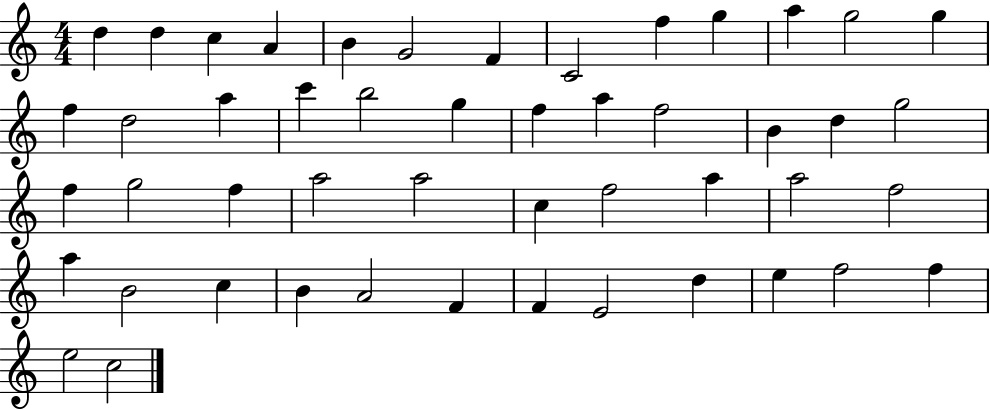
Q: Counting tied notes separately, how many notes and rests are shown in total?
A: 49